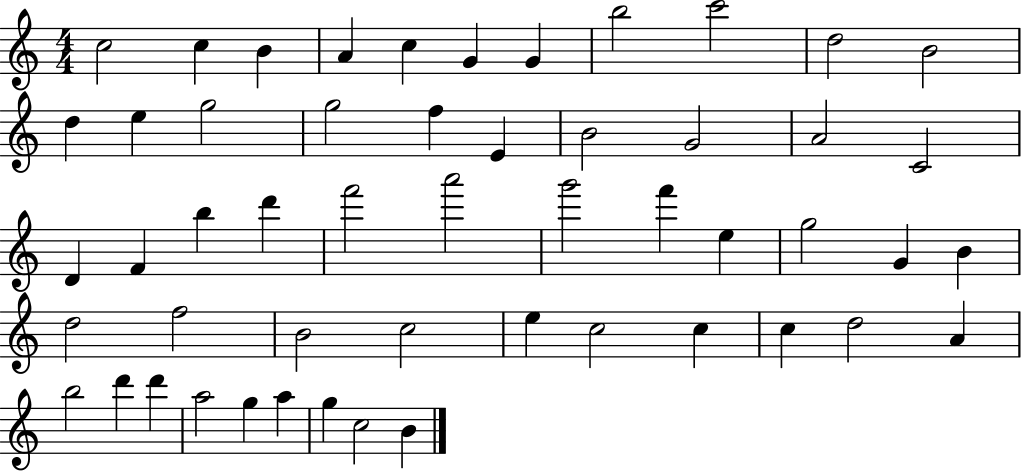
X:1
T:
M:4/4
L:1/8
K:C
c4 c2 B2 | A2 c2 G2 G2 | b4 c'4 | d4 B4 |
d2 e2 g4 | g4 f2 E2 | B4 G4 | A4 C4 |
D2 F2 b2 d'2 | f'4 a'4 | g'4 f'2 e2 | g4 G2 B2 |
d4 f4 | B4 c4 | e2 c4 c2 | c2 d4 A2 |
b4 d'2 d'2 | a4 g2 a2 | g2 c4 B2 |]